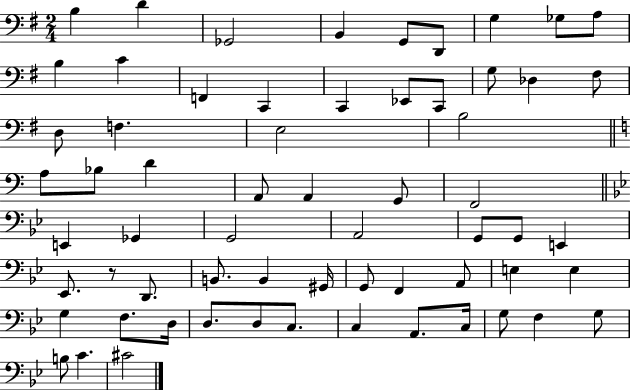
B3/q D4/q Gb2/h B2/q G2/e D2/e G3/q Gb3/e A3/e B3/q C4/q F2/q C2/q C2/q Eb2/e C2/e G3/e Db3/q F#3/e D3/e F3/q. E3/h B3/h A3/e Bb3/e D4/q A2/e A2/q G2/e F2/h E2/q Gb2/q G2/h A2/h G2/e G2/e E2/q Eb2/e. R/e D2/e. B2/e. B2/q G#2/s G2/e F2/q A2/e E3/q E3/q G3/q F3/e. D3/s D3/e. D3/e C3/e. C3/q A2/e. C3/s G3/e F3/q G3/e B3/e C4/q. C#4/h